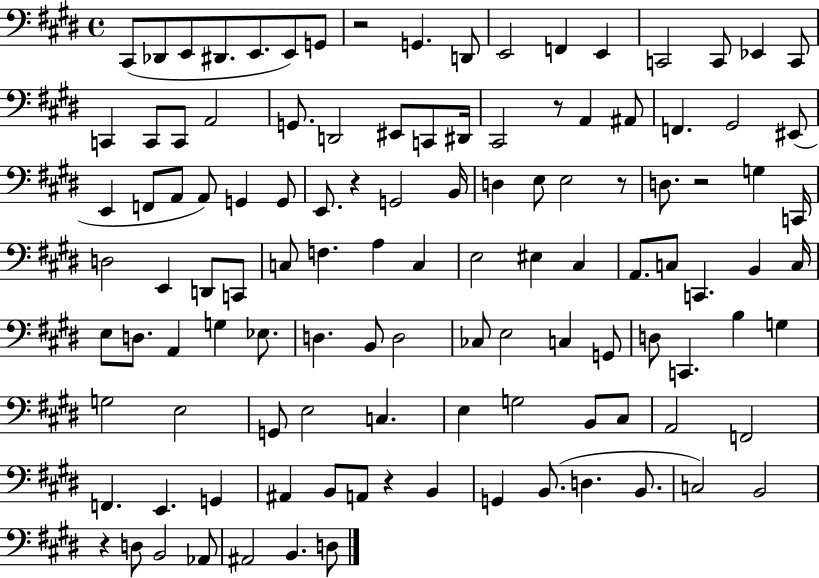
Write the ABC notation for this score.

X:1
T:
M:C
L:1/8
K:E clef=bass
(C,, _D,, E,, ^D,,3/2 E,,3/2 E,,) =G,, | z4 =G,,3 =D,, | E,,4 =F,,2 E,,2 | =C,,4 =C,, _E,,2 =C,, |
=C,,2 =C,, =C,, A,,4 | =G,,3/2 =D,,4 ^E,, =C,, ^D,,/2 | C,,4 z A,,2 ^A,, | =F,,3 G,,4 (^E,, |
E,,2 =F,, A,, A,,) =G,,2 =G,, | E,,3/2 z2 =G,,4 B,,/2 | =D,2 E, E,4 z | =D,3/2 z4 =G,2 =C,,/2 |
=D,4 E,,2 =D,, =C,, | =C, =F,3 A,2 =C,2 | E,4 ^E,2 C,2 | A,,3/2 =C, =C,,3 B,,2 =C,/2 |
E, =D,3/2 A,,2 =G,2 _E,3/2 | =D,3 B,, =D,4 | _C, E,4 =C,2 =G,, | =D, =C,,3 B,2 =G,2 |
=G,4 E,4 | =G,, E,4 =C,3 | E,2 =G,4 B,, C, | A,,4 =F,,4 |
=F,,3 E,,3 =G,,2 | ^A,,2 B,, =A,, z2 B,,2 | =G,,2 (B,,3/2 =D,3 B,,3/2 | =C,4) B,,4 |
z2 =D, B,,4 _A,, | ^A,,4 B,,3 =D, |]